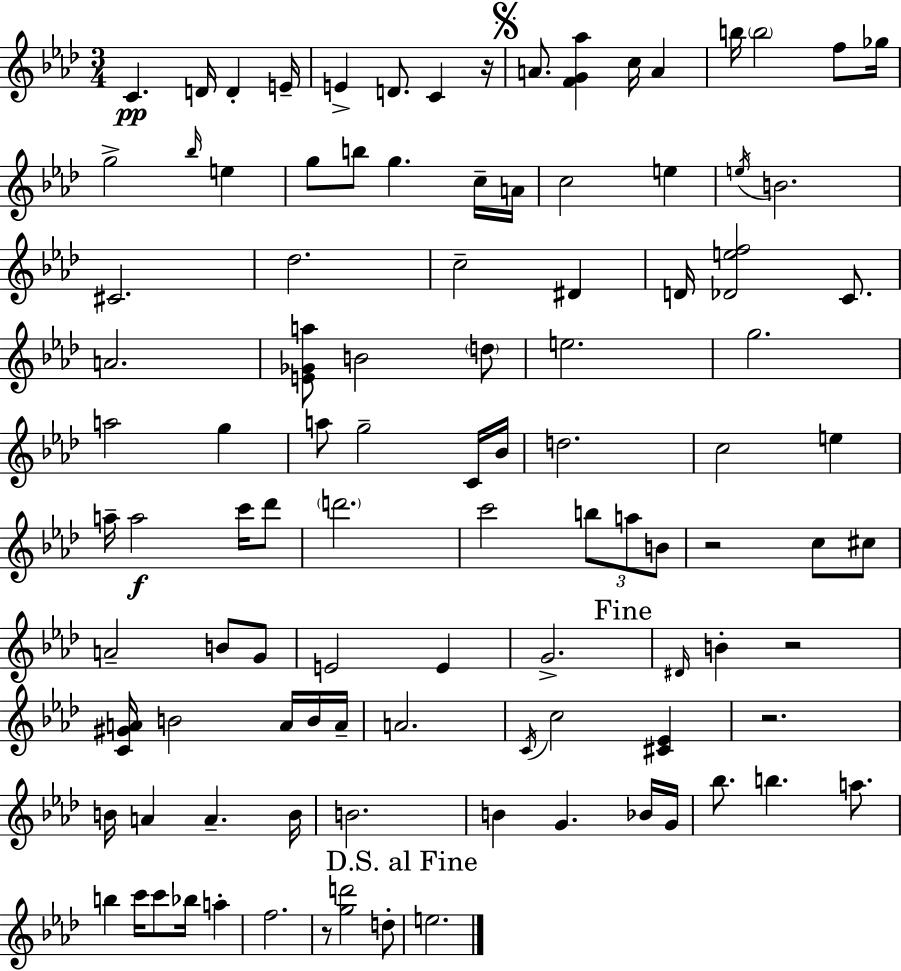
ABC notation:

X:1
T:
M:3/4
L:1/8
K:Fm
!pp!C3 =D/2 .=D2 !tenuto!=E/2 | !accent!=E2 =D3/2 C2 z/2 !segno!| =A3/2 [FG_a]2 c/2 =A2 | =b/2 =b4 f _g/2 |
!accent!g4 {b/2} =e2 | g =b g3 !tenuto!c/2 =A/2 | c4 =e2 | {/=e/2} =B6 |
^C6 | d6 | !tenuto!c4 ^D2 | =D/2 [_D=ef]4 C3/2 |
=A6 | [=E_G=a] =B4 =d | =e6 | g6 |
=a4 g2 | =a !tenuto!g4 C/2 B/2 | =d6 | c4 =e2 |
!tenuto!=a/2 !f!=a4 c'/2 d' | =d'6 | c'4 (3=b =a =B | z4 c ^c |
!tenuto!=A4 =B G | =E4 =E2 | !accent!G6 "^Fine"| {^D/2} .=B2 z4 |
[C^G=A]/2 =B4 =A/2 =B/2 !tenuto!=A/2 | =A6 | {/C/2} c4 [^CE]2 | z6 |
=B/2 =A2 !tenuto!=A3 =B/2 | =B6 | =B2 G3 _B/2 G/2 | b3/2 =b3 =a3/2 |
=b2 c'/2 c' _b/2 .=a2 | f6 | z [g=d']4 .=d | =e6 "^D.S. al Fine"|]